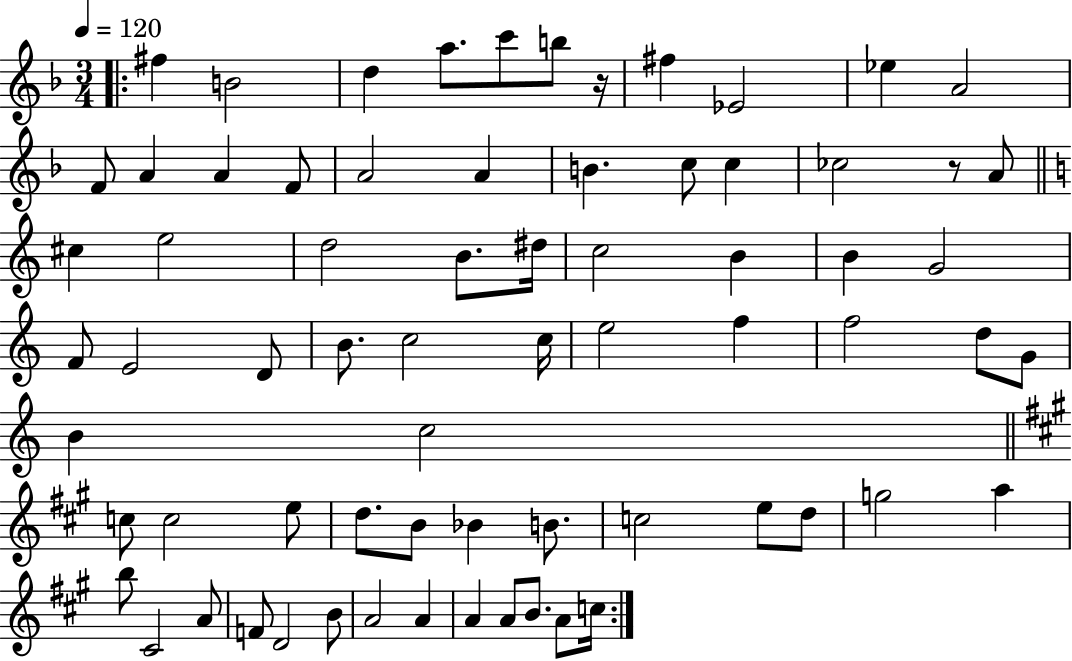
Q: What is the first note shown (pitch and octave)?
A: F#5